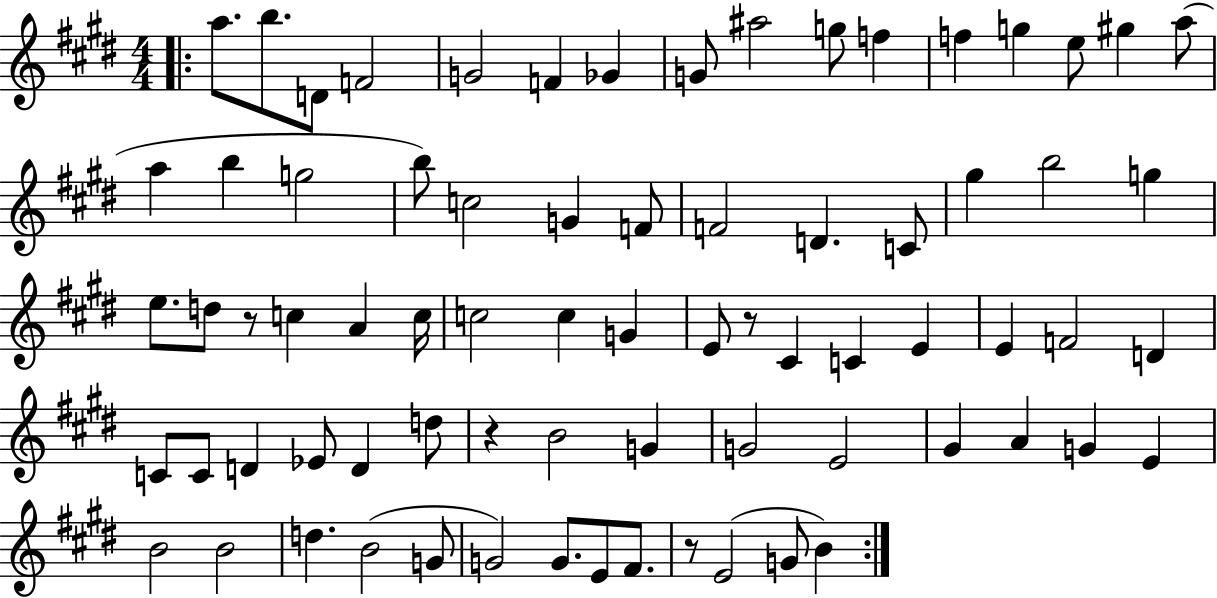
{
  \clef treble
  \numericTimeSignature
  \time 4/4
  \key e \major
  \repeat volta 2 { \bar ".|:" a''8. b''8. d'8 f'2 | g'2 f'4 ges'4 | g'8 ais''2 g''8 f''4 | f''4 g''4 e''8 gis''4 a''8( | \break a''4 b''4 g''2 | b''8) c''2 g'4 f'8 | f'2 d'4. c'8 | gis''4 b''2 g''4 | \break e''8. d''8 r8 c''4 a'4 c''16 | c''2 c''4 g'4 | e'8 r8 cis'4 c'4 e'4 | e'4 f'2 d'4 | \break c'8 c'8 d'4 ees'8 d'4 d''8 | r4 b'2 g'4 | g'2 e'2 | gis'4 a'4 g'4 e'4 | \break b'2 b'2 | d''4. b'2( g'8 | g'2) g'8. e'8 fis'8. | r8 e'2( g'8 b'4) | \break }
}